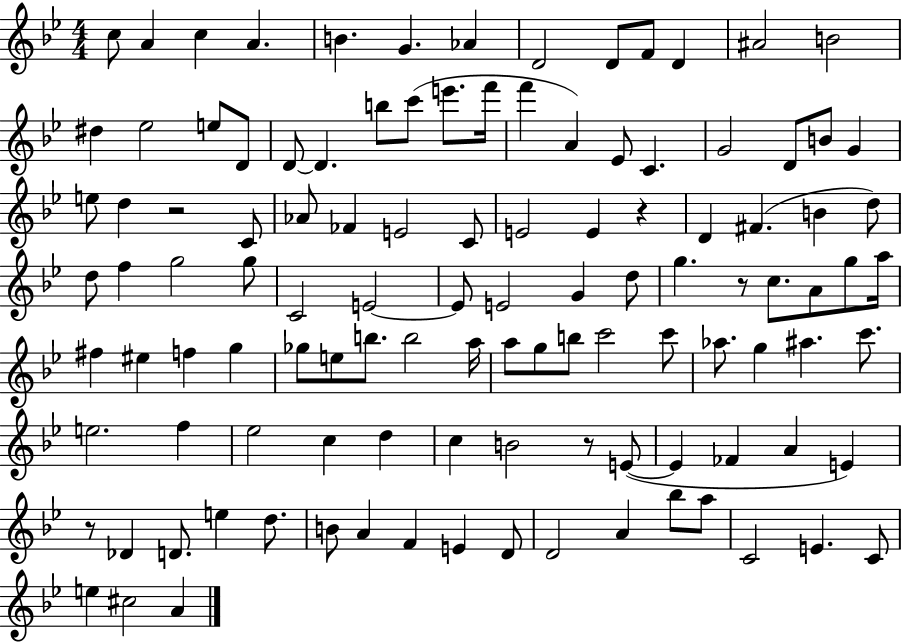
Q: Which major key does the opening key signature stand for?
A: Bb major